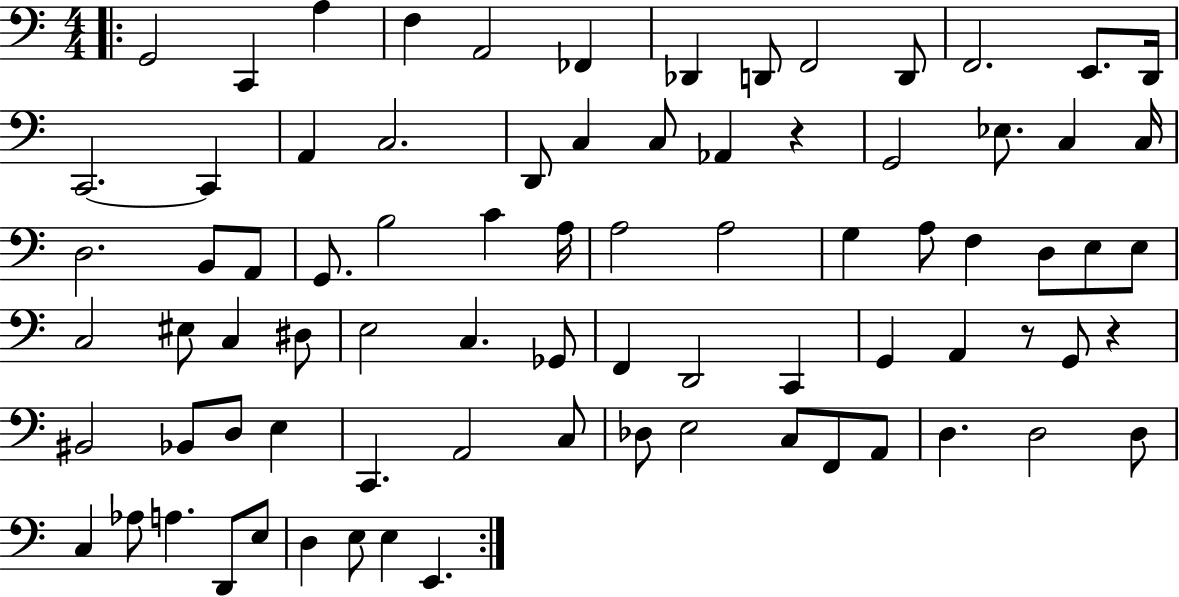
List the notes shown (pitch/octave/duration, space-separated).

G2/h C2/q A3/q F3/q A2/h Fb2/q Db2/q D2/e F2/h D2/e F2/h. E2/e. D2/s C2/h. C2/q A2/q C3/h. D2/e C3/q C3/e Ab2/q R/q G2/h Eb3/e. C3/q C3/s D3/h. B2/e A2/e G2/e. B3/h C4/q A3/s A3/h A3/h G3/q A3/e F3/q D3/e E3/e E3/e C3/h E#3/e C3/q D#3/e E3/h C3/q. Gb2/e F2/q D2/h C2/q G2/q A2/q R/e G2/e R/q B#2/h Bb2/e D3/e E3/q C2/q. A2/h C3/e Db3/e E3/h C3/e F2/e A2/e D3/q. D3/h D3/e C3/q Ab3/e A3/q. D2/e E3/e D3/q E3/e E3/q E2/q.